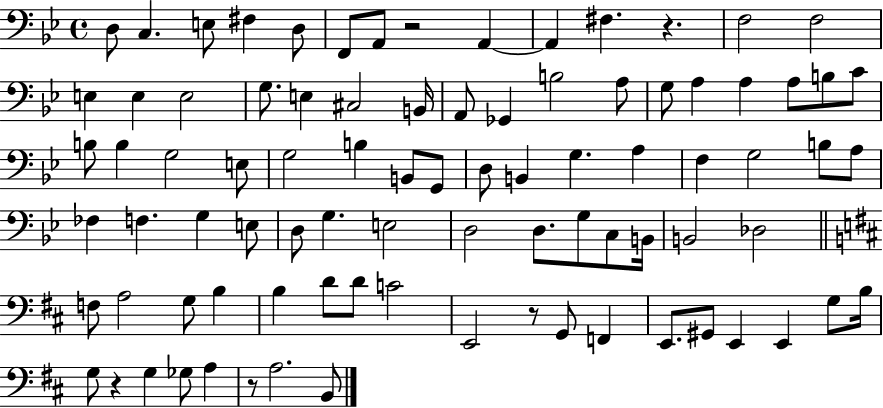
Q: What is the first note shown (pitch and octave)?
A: D3